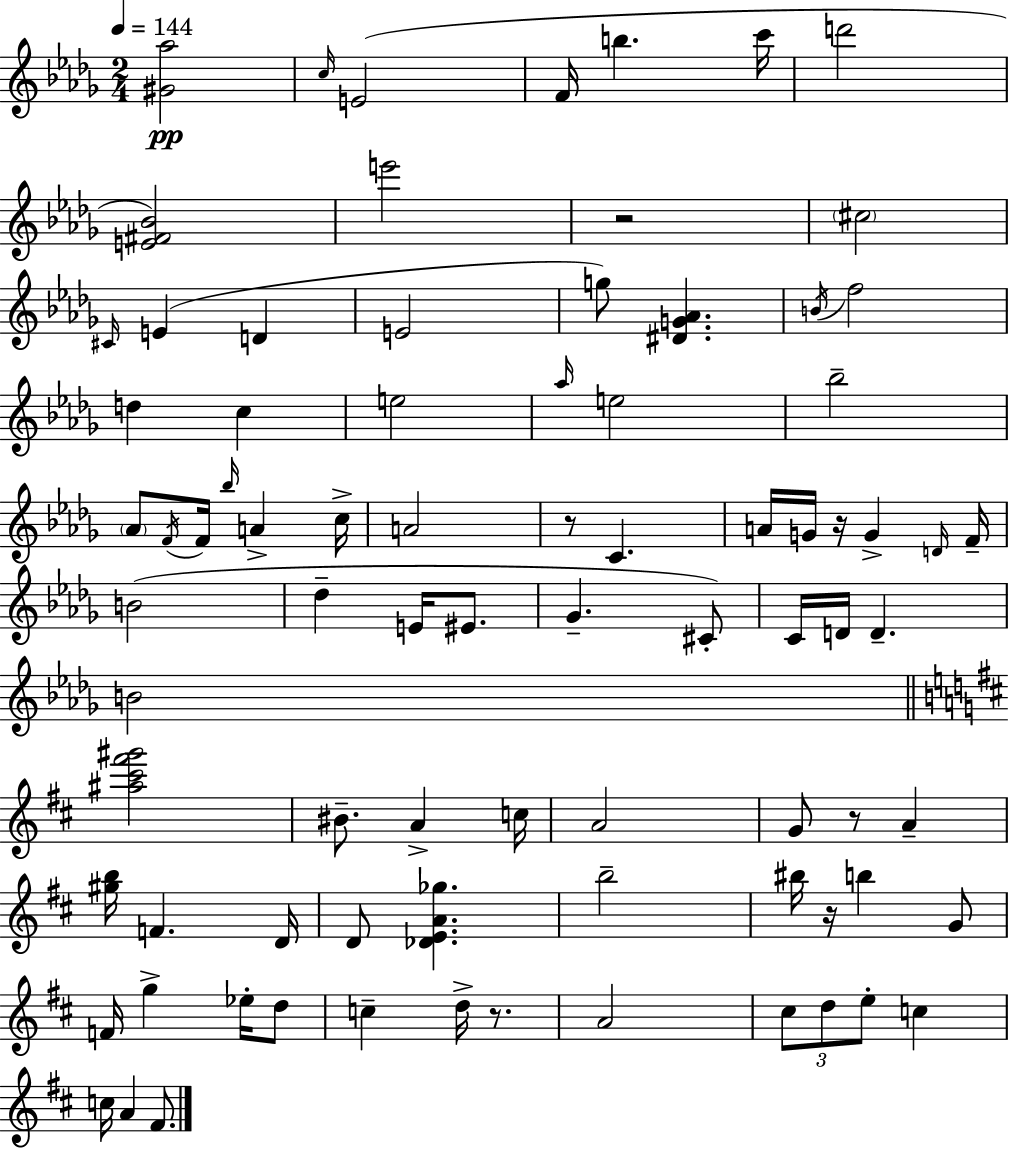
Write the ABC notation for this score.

X:1
T:
M:2/4
L:1/8
Q:1/4=144
K:Bbm
!pp![^Ga]4 | {c/2} (=E4 | F/2 =b3 c'/2 | =d'4 |
[=E^FB]4) | =e'4 | z4 | ^c4 |
{^C/2} (=E2 =D2 | =E4 | =g) [^D=GA]3 | {/=B/2} f4 |
=d2 c2 | =e4 | {a/2} =e4 | !tenuto!b4 |
A {/F/2} F/2 {b/2} !accent!=A2 !accent!c/2 | =A4 | z C3 | =A/2 =G/2 z/2 !accent!=G2 {=D/2} !tenuto!F/2 |
(=B4 | !tenuto!d2 =E/2 ^E3/2 | !tenuto!G3 .^C) | C/2 =D/2 !tenuto!=D3 |
=B4 ||
K:Bm
[^ac'f'^g']4 | !tenuto!^B3/2 !accent!A2 =c/2 | A4 | G z !tenuto!A2 |
[^gb]/2 =F3 D/2 | D [_DEA_g]3 | !tenuto!b4 | ^b/2 z/2 =b2 G |
=F/2 !accent!g2 ._e/2 d | !tenuto!=c2 !accent!d/2 z3/2 | A4 | (3c d .e =c2 |
=c/2 A2 F3/2 |]